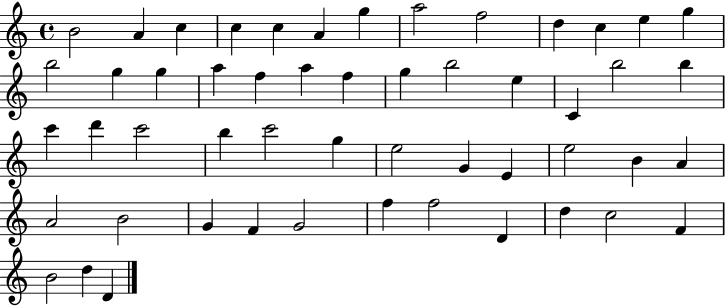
X:1
T:
M:C
L:1/8
K:C
B4 A2 c2 | c2 c2 A2 g2 | a4 f4 | d2 c2 e2 g2 |
b4 g2 g2 | a2 f2 a2 f2 | g2 b4 e2 | C2 b4 b2 |
c'2 d'2 c'4 | b2 c'4 g2 | e4 G2 E2 | e4 B2 A2 |
A4 B4 | G2 F2 G4 | f2 f4 D2 | d2 c4 F2 |
B4 d2 D2 |]